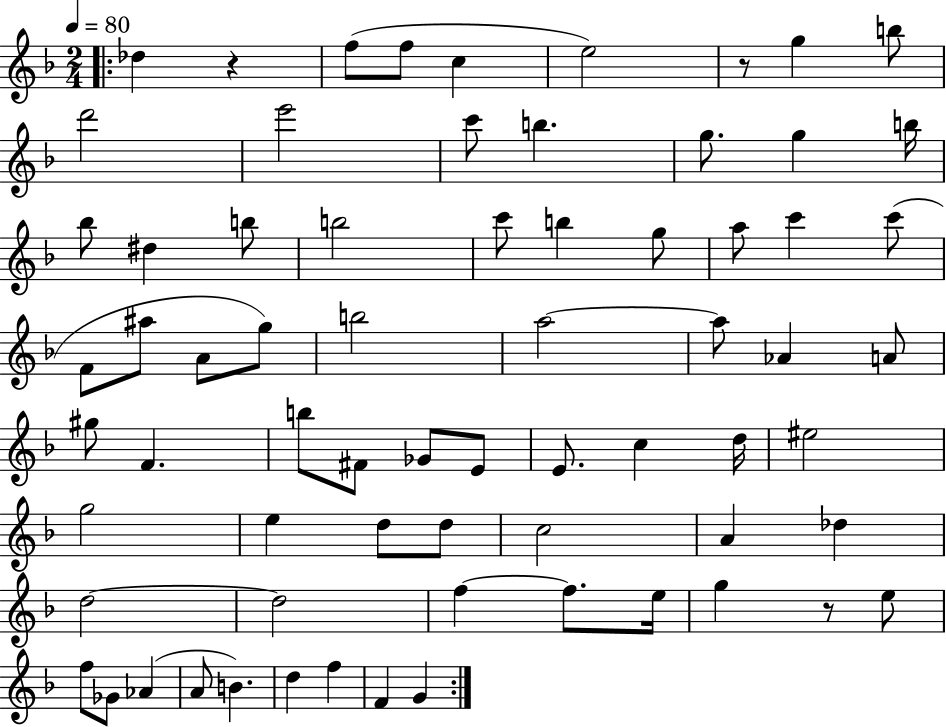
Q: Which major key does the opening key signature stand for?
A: F major